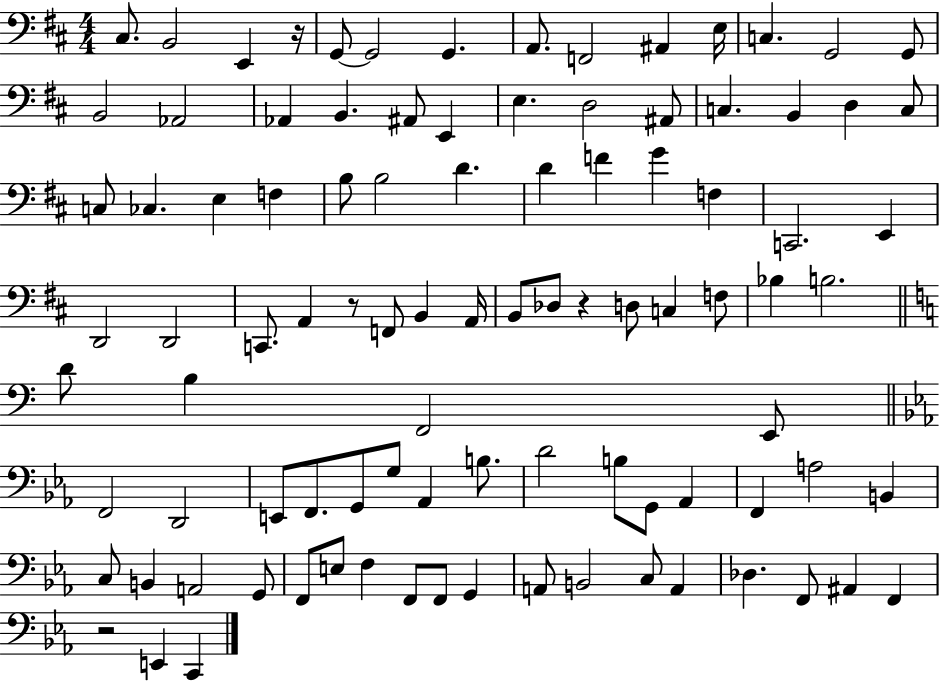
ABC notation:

X:1
T:
M:4/4
L:1/8
K:D clef=bass
C,3/2 B,,4 E,,2 z/2 | G,,- G,,4 G,,3 | A,,3/2 =F,,4 ^A,,2 E,/2 | =C,3 G,,4 G,, |
B,,4 _A,,4 | _A,,2 B,,3 ^A,, E,,2 | E,3 D,4 ^A,, | =C,3 B,,2 D,2 =C, |
=C, _C,3 E,2 =F,2 | B, B,4 D3 | D2 =F2 G2 =F,2 | =C,,6 E,,2 |
D,,4 D,,4 | =C,,3/2 A,,2 z =F,, B,,2 A,,/2 | B,, _D, z2 =D, =C,2 =F, | _B,2 =B,6 ||
K:Am clef=bass
D B,2 F,,4 E,, ||
K:Eb clef=bass
F,,4 D,,4 | =E,, F,,3/2 G,, G, A,,2 =B,3/2 | D4 =B, G,, A,,2 | F,,2 =A,4 =B,,2 |
C, =B,,2 =A,,4 G,, | F,, =E, F,2 F,, F,, G,,2 | =A,, =B,,4 C, =A,,2 | _D,3 F,, ^A,,2 F,,2 |
z4 =E,,2 C,,2 |]